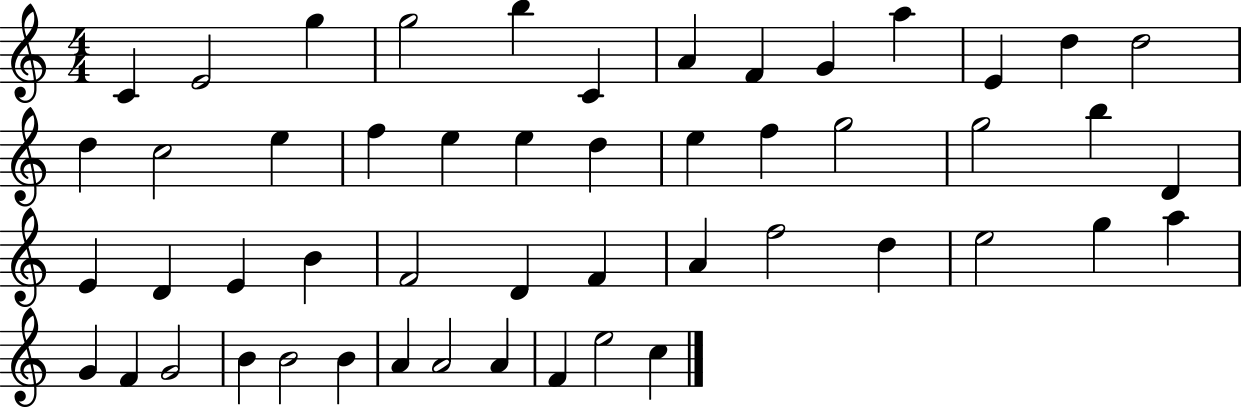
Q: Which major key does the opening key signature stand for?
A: C major